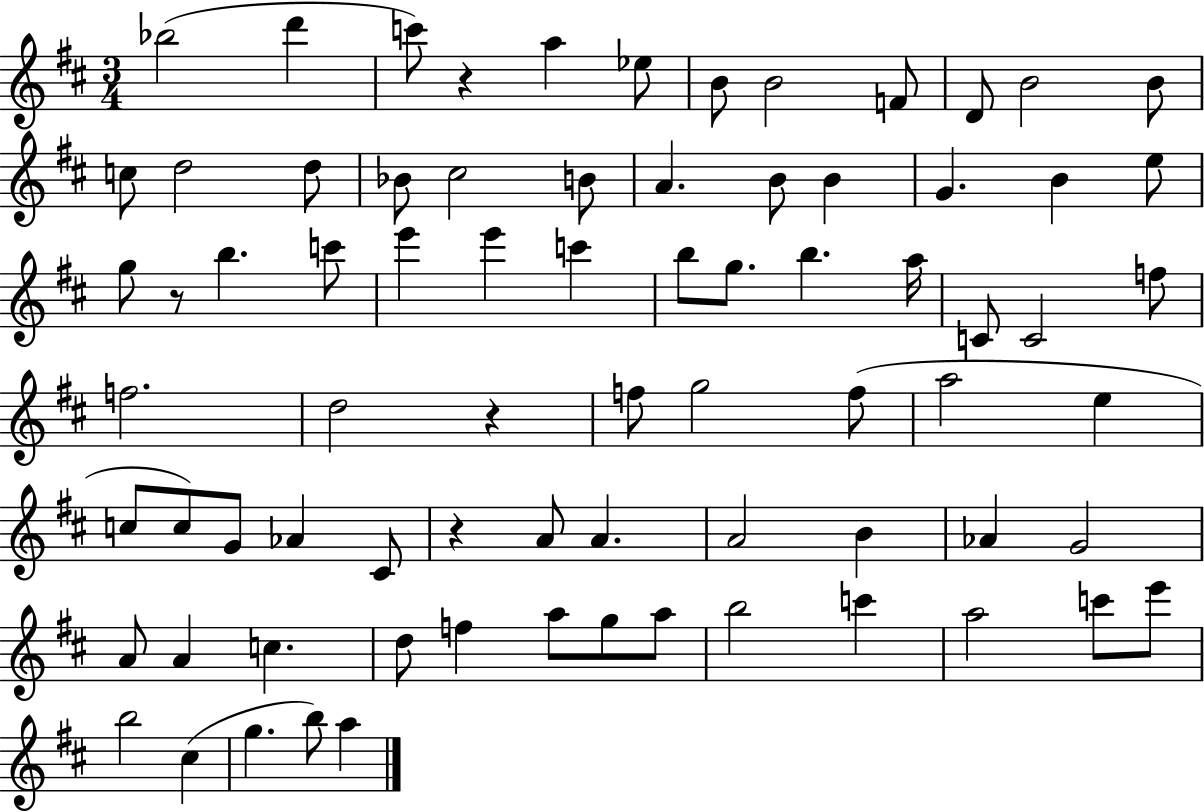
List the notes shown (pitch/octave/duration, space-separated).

Bb5/h D6/q C6/e R/q A5/q Eb5/e B4/e B4/h F4/e D4/e B4/h B4/e C5/e D5/h D5/e Bb4/e C#5/h B4/e A4/q. B4/e B4/q G4/q. B4/q E5/e G5/e R/e B5/q. C6/e E6/q E6/q C6/q B5/e G5/e. B5/q. A5/s C4/e C4/h F5/e F5/h. D5/h R/q F5/e G5/h F5/e A5/h E5/q C5/e C5/e G4/e Ab4/q C#4/e R/q A4/e A4/q. A4/h B4/q Ab4/q G4/h A4/e A4/q C5/q. D5/e F5/q A5/e G5/e A5/e B5/h C6/q A5/h C6/e E6/e B5/h C#5/q G5/q. B5/e A5/q